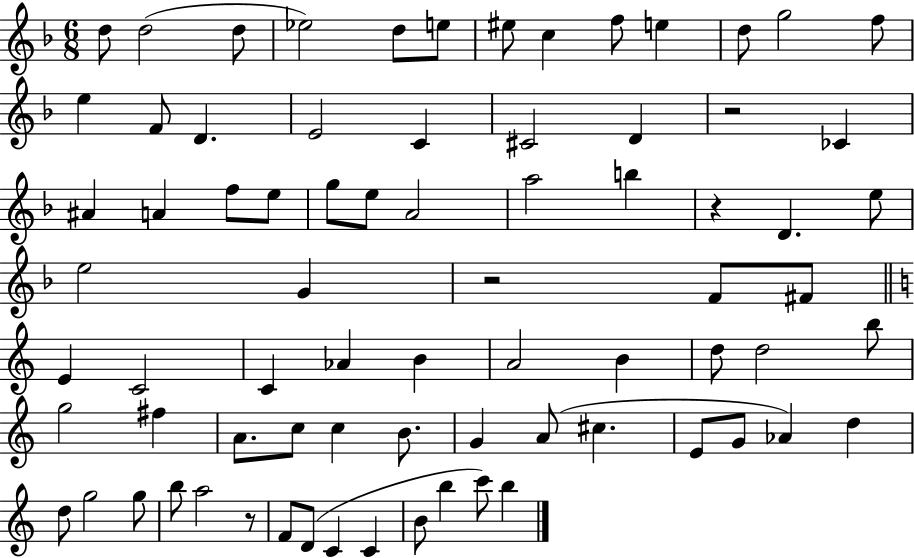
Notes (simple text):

D5/e D5/h D5/e Eb5/h D5/e E5/e E#5/e C5/q F5/e E5/q D5/e G5/h F5/e E5/q F4/e D4/q. E4/h C4/q C#4/h D4/q R/h Cb4/q A#4/q A4/q F5/e E5/e G5/e E5/e A4/h A5/h B5/q R/q D4/q. E5/e E5/h G4/q R/h F4/e F#4/e E4/q C4/h C4/q Ab4/q B4/q A4/h B4/q D5/e D5/h B5/e G5/h F#5/q A4/e. C5/e C5/q B4/e. G4/q A4/e C#5/q. E4/e G4/e Ab4/q D5/q D5/e G5/h G5/e B5/e A5/h R/e F4/e D4/e C4/q C4/q B4/e B5/q C6/e B5/q